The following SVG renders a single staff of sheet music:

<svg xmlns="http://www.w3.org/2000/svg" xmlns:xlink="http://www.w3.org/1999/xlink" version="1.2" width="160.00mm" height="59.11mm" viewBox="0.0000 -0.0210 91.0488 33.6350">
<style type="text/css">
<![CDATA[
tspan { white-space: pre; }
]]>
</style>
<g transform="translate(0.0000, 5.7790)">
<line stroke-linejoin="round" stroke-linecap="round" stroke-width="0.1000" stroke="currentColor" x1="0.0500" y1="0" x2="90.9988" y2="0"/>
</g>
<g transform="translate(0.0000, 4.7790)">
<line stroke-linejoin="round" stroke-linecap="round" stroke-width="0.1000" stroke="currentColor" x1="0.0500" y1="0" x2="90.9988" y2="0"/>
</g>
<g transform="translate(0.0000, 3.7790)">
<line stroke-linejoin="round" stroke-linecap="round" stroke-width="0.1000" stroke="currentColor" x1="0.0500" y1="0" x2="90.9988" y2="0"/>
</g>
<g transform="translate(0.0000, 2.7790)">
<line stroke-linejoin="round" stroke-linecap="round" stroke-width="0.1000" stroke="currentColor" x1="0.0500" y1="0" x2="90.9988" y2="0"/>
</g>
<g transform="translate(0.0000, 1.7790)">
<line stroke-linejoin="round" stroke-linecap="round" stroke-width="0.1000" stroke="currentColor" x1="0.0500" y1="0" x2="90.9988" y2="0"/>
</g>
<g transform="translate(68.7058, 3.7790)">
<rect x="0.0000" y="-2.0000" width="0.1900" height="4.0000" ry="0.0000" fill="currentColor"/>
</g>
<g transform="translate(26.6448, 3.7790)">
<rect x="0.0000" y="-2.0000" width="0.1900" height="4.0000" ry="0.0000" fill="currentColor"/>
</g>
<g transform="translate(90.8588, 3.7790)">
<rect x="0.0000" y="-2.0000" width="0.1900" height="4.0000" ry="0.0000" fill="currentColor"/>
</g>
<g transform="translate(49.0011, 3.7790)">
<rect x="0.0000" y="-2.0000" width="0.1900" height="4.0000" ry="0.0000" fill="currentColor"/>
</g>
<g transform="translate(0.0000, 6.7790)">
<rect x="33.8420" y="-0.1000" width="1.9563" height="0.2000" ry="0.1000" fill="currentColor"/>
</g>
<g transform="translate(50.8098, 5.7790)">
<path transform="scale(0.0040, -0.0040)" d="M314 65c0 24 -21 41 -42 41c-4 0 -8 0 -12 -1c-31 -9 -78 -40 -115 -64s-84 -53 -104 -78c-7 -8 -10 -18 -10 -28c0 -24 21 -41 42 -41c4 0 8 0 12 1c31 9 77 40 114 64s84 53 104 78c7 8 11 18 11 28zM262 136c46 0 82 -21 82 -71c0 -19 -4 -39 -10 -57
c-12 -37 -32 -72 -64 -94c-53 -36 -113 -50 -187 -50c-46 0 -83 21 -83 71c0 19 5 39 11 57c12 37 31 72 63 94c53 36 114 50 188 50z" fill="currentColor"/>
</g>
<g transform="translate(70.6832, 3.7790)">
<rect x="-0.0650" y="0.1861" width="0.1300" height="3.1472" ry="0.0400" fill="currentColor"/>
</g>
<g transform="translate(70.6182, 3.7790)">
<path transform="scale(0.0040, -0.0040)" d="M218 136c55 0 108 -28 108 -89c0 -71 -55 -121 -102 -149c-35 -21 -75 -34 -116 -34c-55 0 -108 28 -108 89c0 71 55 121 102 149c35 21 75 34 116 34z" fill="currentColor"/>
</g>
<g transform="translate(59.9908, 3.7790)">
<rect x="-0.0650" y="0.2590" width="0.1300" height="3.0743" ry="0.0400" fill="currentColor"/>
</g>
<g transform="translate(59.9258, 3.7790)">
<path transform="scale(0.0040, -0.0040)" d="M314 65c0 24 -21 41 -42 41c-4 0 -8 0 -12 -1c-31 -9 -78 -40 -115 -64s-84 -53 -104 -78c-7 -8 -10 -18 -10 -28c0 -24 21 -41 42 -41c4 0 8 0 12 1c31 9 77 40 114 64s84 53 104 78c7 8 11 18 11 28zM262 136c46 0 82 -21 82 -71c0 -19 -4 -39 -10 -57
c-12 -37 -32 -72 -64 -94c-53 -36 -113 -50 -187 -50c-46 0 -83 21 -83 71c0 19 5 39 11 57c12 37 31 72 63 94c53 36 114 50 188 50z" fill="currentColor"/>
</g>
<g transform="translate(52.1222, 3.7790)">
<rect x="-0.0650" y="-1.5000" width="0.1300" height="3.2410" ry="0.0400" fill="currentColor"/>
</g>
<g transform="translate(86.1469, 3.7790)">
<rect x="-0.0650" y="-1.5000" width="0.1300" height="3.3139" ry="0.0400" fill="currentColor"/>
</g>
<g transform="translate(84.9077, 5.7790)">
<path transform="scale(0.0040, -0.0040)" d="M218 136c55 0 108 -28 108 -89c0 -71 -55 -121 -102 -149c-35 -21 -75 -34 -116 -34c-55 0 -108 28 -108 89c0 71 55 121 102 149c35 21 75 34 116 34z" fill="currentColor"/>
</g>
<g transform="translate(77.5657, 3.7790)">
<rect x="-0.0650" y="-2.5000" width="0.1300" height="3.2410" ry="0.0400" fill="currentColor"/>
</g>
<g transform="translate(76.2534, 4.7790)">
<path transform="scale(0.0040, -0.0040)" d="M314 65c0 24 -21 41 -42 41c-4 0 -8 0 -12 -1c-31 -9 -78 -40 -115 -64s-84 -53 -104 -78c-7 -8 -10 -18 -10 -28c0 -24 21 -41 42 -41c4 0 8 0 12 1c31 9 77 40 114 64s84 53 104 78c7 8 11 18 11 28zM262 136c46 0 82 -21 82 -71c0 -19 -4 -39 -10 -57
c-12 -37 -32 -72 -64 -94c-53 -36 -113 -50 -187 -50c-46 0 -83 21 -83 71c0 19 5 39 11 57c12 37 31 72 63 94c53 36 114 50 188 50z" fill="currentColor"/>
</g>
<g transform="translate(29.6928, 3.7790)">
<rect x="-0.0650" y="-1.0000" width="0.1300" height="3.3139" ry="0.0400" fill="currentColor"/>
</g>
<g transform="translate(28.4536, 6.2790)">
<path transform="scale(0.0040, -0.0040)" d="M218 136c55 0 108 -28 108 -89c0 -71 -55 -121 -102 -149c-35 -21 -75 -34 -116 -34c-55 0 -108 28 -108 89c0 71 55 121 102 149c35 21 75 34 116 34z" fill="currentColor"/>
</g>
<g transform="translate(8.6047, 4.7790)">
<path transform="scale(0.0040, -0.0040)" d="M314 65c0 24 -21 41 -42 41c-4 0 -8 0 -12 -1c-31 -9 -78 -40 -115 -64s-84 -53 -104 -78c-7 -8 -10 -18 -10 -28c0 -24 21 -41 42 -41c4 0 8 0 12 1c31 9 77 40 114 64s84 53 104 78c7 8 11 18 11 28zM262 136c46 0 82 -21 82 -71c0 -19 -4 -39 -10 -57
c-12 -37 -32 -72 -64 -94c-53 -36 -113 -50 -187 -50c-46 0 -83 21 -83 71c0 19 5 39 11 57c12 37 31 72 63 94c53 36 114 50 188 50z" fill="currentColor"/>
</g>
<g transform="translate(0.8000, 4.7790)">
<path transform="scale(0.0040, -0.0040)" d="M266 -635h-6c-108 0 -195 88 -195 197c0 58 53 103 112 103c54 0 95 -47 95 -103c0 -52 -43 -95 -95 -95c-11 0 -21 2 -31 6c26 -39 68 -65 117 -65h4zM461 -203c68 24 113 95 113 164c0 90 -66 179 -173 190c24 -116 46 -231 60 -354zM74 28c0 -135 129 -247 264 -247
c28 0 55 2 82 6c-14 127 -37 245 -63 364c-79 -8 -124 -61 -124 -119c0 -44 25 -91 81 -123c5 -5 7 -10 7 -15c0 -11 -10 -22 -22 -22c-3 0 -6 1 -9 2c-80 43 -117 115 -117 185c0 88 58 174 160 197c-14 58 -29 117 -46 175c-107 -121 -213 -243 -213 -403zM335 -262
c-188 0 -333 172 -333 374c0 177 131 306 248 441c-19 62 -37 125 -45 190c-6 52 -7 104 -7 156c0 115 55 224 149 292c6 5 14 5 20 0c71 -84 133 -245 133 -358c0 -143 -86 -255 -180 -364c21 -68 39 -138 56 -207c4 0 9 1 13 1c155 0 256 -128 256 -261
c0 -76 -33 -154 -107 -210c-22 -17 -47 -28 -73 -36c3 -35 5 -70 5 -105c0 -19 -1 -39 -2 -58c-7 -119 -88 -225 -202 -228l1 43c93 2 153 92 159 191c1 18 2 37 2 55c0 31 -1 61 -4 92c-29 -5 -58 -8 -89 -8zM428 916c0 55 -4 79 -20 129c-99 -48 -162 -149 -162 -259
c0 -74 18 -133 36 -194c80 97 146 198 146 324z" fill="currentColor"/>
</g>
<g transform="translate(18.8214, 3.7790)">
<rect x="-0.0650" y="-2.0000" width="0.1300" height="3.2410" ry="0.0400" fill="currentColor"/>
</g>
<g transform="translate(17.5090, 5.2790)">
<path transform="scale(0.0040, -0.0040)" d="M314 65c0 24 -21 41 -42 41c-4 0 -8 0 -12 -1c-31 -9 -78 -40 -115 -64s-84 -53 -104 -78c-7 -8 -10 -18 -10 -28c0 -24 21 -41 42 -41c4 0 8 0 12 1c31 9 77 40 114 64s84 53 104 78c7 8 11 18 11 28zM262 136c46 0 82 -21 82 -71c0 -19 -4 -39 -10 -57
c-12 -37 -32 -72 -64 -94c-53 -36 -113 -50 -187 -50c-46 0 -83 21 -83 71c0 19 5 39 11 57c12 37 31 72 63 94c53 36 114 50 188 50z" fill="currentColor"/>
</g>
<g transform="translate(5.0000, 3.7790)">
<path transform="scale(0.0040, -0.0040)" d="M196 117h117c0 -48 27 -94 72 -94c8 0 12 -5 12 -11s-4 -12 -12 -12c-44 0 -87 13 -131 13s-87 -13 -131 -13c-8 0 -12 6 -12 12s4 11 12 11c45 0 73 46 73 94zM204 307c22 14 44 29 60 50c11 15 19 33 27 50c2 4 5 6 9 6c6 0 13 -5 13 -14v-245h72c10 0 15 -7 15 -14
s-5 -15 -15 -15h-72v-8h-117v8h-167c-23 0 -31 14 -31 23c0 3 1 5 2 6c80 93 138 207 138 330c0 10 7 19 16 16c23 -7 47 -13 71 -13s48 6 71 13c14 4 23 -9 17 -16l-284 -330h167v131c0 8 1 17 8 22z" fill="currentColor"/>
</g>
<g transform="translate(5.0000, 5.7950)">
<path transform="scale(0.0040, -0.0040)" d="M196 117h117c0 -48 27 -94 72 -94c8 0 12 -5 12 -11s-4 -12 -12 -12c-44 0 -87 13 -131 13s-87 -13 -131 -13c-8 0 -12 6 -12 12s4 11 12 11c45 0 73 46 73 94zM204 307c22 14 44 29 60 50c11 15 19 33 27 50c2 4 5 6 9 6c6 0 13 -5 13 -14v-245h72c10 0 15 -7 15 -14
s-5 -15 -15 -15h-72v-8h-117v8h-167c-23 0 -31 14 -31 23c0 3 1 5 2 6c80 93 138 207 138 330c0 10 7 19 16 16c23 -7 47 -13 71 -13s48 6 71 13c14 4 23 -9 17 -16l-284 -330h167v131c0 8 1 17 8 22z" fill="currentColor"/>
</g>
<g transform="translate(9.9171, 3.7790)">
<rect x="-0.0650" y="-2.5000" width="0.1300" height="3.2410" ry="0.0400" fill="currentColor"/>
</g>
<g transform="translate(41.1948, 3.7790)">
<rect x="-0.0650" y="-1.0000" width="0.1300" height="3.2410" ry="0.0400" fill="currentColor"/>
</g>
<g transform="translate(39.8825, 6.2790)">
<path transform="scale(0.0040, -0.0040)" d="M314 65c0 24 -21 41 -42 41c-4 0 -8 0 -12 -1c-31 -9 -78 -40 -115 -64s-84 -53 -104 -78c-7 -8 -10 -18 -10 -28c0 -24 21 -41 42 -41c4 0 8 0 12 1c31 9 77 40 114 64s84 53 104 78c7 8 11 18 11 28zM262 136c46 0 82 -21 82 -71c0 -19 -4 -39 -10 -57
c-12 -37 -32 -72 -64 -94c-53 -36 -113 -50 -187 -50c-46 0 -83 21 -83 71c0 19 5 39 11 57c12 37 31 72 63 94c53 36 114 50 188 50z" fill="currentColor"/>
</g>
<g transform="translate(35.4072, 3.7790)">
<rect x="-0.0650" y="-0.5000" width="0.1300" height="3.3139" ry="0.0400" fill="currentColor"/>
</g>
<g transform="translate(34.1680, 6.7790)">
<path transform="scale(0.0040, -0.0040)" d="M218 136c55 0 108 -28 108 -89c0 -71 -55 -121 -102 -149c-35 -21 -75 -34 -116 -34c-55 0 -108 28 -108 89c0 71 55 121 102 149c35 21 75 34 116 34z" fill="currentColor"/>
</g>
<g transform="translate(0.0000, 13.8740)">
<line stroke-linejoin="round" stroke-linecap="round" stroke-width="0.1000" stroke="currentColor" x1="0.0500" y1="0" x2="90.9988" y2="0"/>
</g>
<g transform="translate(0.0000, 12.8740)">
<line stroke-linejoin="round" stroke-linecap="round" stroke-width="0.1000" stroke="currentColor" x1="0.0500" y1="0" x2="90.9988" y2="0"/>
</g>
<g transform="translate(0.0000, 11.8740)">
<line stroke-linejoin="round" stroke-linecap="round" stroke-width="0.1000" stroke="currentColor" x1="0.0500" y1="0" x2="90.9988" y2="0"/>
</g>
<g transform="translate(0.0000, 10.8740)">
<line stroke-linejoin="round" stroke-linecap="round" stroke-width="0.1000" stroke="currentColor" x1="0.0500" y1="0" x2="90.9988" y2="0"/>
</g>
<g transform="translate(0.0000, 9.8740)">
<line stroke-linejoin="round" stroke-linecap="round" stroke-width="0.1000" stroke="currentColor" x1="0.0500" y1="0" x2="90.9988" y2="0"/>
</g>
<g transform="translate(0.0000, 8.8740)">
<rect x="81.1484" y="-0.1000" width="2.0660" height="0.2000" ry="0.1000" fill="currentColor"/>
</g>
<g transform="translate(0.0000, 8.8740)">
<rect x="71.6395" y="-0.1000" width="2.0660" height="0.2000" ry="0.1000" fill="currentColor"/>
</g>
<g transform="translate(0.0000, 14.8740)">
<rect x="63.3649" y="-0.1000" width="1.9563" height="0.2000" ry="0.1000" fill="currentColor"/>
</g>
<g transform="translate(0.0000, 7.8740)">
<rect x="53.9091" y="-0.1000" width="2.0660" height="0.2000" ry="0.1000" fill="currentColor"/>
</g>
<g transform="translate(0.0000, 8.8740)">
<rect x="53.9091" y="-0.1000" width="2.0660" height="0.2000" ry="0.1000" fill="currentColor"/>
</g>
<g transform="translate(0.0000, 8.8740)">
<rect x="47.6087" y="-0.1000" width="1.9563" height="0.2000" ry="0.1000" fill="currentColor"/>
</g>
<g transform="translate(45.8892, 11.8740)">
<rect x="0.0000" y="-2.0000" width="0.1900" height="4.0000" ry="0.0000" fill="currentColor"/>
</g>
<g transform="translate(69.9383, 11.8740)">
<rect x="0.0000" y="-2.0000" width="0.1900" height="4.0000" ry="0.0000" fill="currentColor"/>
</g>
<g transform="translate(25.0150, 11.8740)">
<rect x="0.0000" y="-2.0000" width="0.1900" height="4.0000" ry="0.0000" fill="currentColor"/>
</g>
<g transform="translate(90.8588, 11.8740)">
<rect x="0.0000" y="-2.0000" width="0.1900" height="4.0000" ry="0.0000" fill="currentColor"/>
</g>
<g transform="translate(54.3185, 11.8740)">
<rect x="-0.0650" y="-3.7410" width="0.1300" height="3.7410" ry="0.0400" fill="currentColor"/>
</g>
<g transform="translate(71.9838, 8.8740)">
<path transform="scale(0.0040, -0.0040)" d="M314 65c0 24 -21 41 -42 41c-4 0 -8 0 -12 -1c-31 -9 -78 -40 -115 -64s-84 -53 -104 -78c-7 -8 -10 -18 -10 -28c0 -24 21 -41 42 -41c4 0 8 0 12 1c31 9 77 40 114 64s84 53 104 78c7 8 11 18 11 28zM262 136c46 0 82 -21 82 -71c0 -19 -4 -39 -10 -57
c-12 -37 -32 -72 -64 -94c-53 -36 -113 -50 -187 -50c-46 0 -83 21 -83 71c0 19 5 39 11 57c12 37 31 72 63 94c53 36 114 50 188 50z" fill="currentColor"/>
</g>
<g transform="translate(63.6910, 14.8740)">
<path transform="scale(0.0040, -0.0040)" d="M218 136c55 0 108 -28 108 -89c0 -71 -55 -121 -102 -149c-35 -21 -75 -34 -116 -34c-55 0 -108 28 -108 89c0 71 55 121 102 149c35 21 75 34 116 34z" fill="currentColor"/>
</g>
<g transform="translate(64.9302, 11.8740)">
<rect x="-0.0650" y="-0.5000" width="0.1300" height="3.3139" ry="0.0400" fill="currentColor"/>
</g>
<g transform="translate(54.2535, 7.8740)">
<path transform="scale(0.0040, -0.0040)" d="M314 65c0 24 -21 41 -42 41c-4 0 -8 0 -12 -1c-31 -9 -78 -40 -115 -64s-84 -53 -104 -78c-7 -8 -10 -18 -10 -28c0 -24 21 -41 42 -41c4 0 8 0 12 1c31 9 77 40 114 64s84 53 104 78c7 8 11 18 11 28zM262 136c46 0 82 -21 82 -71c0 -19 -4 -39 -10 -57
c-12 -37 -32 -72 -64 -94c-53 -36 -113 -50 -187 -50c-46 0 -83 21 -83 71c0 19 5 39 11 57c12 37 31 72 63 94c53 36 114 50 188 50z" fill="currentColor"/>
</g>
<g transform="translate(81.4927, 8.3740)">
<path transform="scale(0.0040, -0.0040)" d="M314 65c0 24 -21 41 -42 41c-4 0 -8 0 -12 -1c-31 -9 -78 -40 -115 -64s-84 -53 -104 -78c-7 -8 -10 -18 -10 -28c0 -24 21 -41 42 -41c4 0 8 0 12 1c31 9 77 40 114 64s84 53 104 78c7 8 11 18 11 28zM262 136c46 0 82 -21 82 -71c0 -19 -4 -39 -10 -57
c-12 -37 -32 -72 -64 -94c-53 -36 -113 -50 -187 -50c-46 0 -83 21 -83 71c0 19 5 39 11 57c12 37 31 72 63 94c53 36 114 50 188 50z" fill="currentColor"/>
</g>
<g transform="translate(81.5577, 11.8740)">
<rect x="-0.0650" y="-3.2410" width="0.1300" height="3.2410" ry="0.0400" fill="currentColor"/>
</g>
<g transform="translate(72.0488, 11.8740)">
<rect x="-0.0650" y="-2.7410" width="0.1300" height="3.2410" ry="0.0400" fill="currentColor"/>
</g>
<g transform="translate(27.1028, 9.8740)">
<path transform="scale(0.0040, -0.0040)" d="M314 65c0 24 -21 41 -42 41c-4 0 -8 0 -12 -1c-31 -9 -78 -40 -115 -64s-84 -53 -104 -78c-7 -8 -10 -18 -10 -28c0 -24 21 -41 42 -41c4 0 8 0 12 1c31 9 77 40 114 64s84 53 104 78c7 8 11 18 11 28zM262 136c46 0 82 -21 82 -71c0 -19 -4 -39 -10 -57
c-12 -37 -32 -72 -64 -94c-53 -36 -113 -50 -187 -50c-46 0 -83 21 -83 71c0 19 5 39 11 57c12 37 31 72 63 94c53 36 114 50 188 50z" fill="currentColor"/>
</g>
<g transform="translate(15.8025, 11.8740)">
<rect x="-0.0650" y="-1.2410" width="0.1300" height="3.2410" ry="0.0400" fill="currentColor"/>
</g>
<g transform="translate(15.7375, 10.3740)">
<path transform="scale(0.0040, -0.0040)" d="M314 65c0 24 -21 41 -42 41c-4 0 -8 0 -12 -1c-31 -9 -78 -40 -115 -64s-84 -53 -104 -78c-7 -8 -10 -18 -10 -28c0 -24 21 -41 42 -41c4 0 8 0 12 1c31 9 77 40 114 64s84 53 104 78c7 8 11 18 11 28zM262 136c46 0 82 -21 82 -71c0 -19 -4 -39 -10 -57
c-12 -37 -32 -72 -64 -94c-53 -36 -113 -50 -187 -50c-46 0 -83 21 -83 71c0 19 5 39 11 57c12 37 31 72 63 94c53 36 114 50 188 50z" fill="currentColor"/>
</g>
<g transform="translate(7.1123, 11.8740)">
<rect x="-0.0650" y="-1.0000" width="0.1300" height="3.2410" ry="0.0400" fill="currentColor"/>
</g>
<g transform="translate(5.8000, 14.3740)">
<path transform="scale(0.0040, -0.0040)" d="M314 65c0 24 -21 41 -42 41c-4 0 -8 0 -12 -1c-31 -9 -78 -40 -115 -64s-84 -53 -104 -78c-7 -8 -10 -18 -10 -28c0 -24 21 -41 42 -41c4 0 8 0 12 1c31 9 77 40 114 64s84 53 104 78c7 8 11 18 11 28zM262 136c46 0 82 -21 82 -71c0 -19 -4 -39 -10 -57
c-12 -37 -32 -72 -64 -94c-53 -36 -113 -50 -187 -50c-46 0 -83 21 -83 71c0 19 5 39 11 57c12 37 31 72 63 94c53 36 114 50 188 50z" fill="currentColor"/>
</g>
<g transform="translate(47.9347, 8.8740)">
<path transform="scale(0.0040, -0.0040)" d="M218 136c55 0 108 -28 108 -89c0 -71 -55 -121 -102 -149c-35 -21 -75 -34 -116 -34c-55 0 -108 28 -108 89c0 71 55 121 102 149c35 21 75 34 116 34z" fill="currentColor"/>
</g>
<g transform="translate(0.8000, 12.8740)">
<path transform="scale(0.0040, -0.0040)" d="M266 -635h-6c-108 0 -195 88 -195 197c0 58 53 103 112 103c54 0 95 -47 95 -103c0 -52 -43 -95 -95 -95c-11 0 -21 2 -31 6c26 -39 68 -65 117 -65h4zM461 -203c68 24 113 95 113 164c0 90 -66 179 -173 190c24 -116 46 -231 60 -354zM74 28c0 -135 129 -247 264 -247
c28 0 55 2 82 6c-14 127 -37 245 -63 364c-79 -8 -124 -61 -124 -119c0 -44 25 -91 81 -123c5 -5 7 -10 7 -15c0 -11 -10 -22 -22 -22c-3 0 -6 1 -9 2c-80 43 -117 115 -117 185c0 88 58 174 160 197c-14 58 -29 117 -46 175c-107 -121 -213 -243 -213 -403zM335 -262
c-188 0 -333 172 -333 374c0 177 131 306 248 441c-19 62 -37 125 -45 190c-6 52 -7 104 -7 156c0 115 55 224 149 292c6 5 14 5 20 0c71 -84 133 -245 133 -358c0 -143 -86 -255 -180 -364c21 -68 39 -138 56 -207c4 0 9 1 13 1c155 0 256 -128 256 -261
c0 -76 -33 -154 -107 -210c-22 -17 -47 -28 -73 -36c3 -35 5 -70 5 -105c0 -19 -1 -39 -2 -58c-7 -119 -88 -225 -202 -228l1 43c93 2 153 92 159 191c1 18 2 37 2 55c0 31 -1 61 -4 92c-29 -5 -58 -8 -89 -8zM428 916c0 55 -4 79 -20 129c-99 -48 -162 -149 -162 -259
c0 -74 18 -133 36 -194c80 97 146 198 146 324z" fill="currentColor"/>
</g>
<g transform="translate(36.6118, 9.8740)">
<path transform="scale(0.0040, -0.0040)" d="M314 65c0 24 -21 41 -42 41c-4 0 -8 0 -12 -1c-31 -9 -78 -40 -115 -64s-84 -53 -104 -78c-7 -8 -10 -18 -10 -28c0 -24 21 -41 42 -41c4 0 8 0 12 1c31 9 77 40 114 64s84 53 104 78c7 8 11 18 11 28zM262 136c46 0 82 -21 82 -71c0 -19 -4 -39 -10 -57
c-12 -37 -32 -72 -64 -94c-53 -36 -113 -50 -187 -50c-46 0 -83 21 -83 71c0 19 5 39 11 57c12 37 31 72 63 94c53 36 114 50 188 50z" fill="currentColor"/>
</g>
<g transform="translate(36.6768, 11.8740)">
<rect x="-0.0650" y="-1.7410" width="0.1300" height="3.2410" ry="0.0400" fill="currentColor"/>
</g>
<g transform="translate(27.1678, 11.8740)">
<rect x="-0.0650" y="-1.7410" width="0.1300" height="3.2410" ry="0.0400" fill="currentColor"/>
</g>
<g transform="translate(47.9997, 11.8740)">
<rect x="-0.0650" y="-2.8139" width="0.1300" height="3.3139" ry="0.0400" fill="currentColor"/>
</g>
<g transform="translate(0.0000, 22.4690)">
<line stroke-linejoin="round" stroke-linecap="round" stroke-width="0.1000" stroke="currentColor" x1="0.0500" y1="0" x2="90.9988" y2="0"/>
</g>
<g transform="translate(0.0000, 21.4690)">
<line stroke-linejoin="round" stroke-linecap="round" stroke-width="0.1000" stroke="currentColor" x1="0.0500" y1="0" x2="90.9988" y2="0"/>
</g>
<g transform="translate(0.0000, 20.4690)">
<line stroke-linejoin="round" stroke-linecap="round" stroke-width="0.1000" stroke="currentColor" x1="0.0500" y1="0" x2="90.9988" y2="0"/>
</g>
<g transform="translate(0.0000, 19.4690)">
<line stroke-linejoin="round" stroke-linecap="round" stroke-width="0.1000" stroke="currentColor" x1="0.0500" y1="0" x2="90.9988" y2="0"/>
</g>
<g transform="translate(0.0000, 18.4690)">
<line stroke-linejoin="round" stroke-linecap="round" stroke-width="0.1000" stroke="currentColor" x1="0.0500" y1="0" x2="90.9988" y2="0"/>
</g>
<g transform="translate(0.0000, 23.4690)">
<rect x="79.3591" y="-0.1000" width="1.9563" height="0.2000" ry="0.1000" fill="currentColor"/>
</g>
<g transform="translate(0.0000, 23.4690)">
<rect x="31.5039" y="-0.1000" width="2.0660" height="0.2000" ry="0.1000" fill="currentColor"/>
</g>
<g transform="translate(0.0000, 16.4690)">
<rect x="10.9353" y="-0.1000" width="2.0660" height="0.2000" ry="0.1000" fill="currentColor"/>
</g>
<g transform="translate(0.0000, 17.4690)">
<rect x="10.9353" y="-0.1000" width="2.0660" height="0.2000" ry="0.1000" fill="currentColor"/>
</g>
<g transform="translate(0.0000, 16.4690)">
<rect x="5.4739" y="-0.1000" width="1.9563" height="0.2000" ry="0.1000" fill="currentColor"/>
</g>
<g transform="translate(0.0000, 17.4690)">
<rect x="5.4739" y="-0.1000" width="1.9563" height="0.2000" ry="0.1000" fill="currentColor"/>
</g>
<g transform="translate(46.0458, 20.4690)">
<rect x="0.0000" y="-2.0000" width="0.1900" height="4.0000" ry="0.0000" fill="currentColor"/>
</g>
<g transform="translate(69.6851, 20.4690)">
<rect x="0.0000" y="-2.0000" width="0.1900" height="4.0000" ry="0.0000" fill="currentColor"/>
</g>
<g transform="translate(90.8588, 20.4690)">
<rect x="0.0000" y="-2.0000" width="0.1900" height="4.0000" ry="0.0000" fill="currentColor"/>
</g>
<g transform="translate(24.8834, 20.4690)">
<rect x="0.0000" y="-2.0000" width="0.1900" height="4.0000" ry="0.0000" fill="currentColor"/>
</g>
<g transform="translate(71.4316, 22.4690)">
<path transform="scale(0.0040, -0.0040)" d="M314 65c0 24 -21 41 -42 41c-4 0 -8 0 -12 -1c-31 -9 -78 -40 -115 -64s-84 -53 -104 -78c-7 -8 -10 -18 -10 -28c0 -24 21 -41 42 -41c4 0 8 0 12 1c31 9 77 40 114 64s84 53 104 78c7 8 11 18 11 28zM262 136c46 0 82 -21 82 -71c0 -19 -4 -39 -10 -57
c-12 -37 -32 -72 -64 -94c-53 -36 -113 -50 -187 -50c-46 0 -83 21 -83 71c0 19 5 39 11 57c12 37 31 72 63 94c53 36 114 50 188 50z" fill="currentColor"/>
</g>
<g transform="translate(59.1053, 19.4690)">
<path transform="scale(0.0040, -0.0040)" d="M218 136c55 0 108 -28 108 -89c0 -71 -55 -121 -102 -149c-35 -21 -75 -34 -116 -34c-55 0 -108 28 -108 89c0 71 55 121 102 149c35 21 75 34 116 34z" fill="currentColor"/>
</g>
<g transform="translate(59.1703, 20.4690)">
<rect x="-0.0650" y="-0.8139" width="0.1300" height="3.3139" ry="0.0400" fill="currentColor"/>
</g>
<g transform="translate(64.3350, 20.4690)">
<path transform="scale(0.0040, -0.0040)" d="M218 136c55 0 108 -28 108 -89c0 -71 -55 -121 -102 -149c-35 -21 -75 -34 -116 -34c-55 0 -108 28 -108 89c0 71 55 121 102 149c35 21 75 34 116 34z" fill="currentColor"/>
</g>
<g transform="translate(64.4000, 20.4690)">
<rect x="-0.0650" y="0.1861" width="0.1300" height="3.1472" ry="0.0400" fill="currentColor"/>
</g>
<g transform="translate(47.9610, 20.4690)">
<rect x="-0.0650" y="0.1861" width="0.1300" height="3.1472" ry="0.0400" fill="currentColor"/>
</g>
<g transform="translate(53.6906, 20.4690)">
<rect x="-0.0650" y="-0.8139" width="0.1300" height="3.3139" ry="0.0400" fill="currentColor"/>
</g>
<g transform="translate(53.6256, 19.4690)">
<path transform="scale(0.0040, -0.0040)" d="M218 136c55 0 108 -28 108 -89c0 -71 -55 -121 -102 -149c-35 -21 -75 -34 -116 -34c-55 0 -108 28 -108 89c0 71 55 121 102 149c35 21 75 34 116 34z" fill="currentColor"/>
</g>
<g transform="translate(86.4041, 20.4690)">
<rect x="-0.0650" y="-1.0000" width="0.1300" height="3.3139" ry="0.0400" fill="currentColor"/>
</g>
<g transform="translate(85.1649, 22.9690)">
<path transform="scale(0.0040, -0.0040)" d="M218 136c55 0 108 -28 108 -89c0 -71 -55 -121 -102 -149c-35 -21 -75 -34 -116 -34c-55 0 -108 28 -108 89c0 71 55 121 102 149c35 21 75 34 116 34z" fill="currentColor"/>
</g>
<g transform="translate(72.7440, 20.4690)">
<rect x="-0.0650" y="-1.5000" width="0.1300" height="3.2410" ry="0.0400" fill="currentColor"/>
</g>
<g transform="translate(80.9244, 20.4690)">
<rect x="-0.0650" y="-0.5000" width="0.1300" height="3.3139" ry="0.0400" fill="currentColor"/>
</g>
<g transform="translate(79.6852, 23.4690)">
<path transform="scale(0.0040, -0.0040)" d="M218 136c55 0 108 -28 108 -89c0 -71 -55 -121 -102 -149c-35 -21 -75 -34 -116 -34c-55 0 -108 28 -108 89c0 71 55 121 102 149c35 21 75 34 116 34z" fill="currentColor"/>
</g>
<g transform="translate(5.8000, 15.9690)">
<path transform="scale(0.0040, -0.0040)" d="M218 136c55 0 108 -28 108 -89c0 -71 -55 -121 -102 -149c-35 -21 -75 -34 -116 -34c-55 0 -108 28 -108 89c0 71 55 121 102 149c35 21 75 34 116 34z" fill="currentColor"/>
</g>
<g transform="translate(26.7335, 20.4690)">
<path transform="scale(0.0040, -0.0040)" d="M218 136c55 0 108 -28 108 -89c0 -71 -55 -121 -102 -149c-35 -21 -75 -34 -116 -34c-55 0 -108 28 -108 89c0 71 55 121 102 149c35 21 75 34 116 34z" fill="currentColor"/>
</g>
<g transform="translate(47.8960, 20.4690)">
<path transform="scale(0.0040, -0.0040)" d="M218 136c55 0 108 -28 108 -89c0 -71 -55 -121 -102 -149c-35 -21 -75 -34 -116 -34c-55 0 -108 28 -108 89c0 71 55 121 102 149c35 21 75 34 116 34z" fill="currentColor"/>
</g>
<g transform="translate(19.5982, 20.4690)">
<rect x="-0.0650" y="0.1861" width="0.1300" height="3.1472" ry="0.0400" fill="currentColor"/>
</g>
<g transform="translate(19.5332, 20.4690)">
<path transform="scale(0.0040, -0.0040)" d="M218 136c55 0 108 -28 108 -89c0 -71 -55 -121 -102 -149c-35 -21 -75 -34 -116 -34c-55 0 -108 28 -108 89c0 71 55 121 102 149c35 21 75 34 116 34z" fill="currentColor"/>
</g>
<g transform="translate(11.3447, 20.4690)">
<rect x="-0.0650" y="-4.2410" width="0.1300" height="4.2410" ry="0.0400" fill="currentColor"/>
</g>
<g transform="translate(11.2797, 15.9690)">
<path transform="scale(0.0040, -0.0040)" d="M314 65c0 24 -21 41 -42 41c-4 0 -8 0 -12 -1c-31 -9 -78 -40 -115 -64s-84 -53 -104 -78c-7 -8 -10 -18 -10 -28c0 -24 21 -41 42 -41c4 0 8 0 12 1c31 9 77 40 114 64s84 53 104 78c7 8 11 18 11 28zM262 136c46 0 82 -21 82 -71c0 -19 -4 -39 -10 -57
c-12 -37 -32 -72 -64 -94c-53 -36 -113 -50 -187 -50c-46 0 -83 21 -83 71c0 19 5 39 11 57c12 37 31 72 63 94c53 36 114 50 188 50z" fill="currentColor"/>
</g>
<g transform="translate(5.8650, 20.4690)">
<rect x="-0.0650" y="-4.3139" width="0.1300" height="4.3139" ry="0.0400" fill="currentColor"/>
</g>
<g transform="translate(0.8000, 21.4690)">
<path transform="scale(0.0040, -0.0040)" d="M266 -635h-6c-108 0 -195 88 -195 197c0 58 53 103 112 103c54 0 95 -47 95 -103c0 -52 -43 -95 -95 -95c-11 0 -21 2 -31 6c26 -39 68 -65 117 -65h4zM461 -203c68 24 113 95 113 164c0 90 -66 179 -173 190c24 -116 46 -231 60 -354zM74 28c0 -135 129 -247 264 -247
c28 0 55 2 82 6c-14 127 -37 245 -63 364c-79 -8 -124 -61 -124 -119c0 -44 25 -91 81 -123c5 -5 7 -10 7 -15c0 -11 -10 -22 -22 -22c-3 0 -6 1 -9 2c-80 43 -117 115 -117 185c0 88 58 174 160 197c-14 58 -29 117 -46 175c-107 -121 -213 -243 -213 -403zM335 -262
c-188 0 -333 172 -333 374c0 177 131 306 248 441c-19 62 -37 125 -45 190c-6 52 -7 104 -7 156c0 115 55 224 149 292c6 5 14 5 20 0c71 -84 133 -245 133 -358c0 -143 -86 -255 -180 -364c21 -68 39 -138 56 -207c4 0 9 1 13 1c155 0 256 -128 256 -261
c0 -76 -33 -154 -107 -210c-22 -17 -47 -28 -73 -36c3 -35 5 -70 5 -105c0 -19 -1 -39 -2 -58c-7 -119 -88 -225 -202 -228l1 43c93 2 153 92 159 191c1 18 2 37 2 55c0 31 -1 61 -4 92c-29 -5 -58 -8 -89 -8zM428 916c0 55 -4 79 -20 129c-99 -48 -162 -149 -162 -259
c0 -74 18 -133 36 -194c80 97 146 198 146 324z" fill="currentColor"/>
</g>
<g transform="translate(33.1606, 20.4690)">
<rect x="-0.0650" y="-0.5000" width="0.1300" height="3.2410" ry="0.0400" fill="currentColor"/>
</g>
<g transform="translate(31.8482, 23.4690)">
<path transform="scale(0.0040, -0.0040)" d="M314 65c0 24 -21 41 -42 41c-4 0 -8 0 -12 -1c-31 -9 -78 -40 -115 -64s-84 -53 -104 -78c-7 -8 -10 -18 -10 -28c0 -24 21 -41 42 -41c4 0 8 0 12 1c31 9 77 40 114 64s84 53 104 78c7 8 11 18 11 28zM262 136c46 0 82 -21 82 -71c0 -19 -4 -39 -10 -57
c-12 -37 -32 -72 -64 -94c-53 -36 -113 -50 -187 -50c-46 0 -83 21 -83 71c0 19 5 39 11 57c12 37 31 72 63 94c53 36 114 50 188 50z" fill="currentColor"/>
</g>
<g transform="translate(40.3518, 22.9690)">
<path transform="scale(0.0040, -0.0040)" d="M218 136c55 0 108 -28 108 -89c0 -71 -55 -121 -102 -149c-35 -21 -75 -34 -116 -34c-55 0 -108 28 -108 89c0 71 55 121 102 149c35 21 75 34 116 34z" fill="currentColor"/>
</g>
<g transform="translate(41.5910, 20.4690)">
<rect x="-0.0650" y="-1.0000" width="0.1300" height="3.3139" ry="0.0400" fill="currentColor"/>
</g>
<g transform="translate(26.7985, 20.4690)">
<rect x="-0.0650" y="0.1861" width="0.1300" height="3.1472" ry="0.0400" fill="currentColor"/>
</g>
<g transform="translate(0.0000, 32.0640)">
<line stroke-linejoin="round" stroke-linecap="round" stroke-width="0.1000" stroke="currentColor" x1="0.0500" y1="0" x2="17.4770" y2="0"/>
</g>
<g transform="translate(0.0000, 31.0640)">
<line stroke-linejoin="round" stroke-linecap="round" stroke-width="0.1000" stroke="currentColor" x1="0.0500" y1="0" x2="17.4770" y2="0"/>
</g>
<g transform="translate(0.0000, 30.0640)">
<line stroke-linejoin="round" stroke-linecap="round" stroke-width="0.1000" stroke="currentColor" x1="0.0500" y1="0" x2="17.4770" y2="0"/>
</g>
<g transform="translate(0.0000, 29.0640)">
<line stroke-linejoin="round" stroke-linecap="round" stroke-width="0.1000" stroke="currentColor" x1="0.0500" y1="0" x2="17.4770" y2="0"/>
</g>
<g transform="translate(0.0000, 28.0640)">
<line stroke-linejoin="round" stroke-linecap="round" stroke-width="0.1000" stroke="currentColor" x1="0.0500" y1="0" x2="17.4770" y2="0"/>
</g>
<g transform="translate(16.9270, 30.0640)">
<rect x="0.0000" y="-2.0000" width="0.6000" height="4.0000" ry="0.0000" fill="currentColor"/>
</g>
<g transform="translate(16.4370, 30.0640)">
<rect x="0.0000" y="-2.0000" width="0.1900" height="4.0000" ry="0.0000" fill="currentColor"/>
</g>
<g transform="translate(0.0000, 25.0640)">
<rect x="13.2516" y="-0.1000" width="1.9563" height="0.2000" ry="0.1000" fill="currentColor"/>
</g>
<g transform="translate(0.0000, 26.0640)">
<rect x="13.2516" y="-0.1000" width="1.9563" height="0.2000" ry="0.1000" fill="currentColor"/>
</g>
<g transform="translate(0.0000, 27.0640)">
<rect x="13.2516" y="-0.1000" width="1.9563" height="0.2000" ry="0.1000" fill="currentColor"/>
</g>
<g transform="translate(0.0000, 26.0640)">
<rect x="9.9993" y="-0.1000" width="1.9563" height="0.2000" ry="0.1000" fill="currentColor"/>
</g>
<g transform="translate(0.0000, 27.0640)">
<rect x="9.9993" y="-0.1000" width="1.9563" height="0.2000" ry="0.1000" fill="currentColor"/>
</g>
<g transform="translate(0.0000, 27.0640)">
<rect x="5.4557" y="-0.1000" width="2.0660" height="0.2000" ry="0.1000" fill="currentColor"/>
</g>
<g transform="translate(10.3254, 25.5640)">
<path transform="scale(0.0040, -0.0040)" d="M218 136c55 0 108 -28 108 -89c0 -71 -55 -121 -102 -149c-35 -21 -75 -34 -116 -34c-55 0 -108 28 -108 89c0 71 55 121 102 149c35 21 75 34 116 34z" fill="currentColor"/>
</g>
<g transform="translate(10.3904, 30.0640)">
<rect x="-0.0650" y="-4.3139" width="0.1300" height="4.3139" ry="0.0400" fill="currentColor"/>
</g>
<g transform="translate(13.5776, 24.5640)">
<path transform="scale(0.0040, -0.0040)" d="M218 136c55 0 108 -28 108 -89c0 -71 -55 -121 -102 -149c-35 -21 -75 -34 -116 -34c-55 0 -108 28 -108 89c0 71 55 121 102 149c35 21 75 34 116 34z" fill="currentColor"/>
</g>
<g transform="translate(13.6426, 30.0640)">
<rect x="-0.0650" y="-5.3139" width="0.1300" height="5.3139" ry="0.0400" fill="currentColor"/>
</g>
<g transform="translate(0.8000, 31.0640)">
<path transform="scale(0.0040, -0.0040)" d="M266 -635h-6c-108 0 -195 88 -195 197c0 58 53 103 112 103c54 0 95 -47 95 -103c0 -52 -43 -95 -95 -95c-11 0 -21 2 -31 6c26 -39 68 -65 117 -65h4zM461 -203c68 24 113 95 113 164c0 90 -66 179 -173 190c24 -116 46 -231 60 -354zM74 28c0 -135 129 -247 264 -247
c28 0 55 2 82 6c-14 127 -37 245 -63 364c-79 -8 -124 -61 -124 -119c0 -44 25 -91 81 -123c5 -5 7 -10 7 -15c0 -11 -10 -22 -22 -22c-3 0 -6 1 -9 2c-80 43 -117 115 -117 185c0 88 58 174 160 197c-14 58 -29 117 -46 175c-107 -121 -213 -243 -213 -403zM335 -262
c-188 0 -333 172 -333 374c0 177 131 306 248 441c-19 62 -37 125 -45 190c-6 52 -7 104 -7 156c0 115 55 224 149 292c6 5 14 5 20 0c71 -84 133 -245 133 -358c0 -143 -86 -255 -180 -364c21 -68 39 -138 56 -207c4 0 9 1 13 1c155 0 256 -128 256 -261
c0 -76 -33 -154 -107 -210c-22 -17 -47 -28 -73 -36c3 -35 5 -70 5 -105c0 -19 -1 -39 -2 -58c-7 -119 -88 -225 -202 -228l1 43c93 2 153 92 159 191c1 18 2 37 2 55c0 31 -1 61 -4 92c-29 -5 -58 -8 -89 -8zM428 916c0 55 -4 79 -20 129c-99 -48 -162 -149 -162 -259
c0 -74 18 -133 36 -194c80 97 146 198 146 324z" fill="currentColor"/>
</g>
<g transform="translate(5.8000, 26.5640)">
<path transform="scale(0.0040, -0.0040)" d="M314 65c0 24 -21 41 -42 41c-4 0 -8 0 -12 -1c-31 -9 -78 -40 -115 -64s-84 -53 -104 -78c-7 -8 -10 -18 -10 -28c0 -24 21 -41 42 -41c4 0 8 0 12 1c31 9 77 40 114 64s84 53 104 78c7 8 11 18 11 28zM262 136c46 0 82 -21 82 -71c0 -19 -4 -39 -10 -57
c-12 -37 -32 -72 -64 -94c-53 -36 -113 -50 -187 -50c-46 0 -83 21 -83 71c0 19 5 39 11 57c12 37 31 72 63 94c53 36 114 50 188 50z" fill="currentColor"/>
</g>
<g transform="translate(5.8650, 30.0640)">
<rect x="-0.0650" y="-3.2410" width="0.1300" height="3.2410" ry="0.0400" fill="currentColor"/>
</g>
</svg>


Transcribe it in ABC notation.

X:1
T:
M:4/4
L:1/8
K:C
G4 F4 | D2 C2 D4 | E4 B4 | B2 G4 E2 |
D4 e4 | f4 f4 | a2 c'4 C2 | a4 b4 |
d'2 d'4 B2 | B2 C4 D2 | B2 d2 d2 B2 | E4 C2 D2 |
b4 d'2 f'2 |]